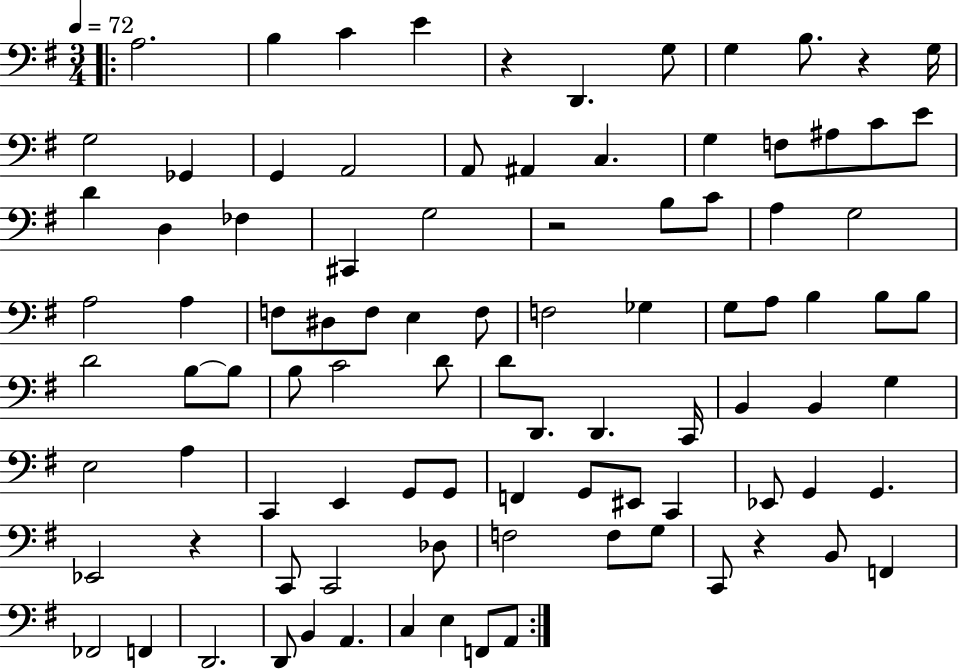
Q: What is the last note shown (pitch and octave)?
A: A2